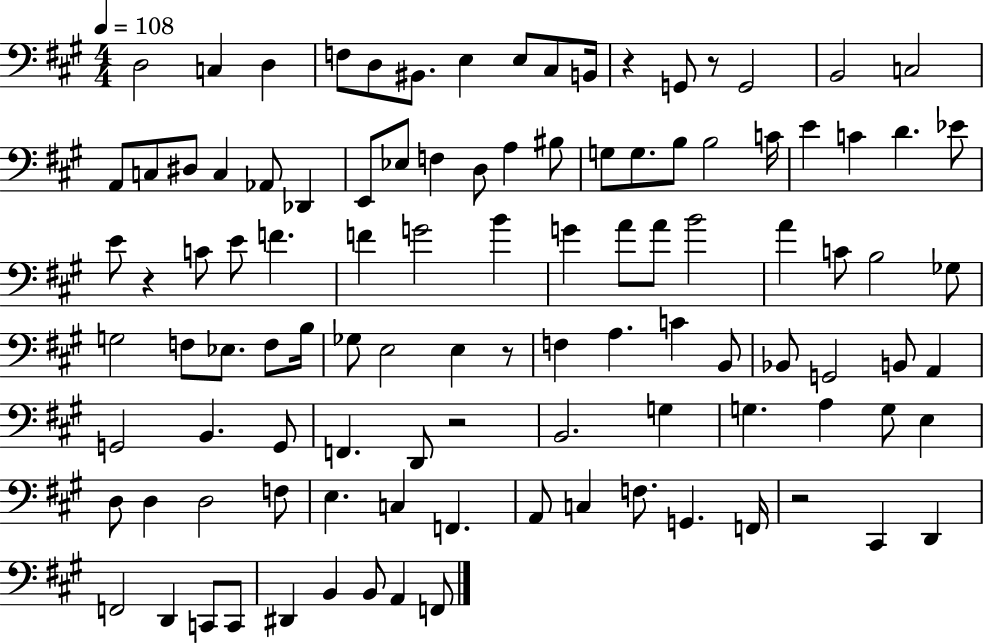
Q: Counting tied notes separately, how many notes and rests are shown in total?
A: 106